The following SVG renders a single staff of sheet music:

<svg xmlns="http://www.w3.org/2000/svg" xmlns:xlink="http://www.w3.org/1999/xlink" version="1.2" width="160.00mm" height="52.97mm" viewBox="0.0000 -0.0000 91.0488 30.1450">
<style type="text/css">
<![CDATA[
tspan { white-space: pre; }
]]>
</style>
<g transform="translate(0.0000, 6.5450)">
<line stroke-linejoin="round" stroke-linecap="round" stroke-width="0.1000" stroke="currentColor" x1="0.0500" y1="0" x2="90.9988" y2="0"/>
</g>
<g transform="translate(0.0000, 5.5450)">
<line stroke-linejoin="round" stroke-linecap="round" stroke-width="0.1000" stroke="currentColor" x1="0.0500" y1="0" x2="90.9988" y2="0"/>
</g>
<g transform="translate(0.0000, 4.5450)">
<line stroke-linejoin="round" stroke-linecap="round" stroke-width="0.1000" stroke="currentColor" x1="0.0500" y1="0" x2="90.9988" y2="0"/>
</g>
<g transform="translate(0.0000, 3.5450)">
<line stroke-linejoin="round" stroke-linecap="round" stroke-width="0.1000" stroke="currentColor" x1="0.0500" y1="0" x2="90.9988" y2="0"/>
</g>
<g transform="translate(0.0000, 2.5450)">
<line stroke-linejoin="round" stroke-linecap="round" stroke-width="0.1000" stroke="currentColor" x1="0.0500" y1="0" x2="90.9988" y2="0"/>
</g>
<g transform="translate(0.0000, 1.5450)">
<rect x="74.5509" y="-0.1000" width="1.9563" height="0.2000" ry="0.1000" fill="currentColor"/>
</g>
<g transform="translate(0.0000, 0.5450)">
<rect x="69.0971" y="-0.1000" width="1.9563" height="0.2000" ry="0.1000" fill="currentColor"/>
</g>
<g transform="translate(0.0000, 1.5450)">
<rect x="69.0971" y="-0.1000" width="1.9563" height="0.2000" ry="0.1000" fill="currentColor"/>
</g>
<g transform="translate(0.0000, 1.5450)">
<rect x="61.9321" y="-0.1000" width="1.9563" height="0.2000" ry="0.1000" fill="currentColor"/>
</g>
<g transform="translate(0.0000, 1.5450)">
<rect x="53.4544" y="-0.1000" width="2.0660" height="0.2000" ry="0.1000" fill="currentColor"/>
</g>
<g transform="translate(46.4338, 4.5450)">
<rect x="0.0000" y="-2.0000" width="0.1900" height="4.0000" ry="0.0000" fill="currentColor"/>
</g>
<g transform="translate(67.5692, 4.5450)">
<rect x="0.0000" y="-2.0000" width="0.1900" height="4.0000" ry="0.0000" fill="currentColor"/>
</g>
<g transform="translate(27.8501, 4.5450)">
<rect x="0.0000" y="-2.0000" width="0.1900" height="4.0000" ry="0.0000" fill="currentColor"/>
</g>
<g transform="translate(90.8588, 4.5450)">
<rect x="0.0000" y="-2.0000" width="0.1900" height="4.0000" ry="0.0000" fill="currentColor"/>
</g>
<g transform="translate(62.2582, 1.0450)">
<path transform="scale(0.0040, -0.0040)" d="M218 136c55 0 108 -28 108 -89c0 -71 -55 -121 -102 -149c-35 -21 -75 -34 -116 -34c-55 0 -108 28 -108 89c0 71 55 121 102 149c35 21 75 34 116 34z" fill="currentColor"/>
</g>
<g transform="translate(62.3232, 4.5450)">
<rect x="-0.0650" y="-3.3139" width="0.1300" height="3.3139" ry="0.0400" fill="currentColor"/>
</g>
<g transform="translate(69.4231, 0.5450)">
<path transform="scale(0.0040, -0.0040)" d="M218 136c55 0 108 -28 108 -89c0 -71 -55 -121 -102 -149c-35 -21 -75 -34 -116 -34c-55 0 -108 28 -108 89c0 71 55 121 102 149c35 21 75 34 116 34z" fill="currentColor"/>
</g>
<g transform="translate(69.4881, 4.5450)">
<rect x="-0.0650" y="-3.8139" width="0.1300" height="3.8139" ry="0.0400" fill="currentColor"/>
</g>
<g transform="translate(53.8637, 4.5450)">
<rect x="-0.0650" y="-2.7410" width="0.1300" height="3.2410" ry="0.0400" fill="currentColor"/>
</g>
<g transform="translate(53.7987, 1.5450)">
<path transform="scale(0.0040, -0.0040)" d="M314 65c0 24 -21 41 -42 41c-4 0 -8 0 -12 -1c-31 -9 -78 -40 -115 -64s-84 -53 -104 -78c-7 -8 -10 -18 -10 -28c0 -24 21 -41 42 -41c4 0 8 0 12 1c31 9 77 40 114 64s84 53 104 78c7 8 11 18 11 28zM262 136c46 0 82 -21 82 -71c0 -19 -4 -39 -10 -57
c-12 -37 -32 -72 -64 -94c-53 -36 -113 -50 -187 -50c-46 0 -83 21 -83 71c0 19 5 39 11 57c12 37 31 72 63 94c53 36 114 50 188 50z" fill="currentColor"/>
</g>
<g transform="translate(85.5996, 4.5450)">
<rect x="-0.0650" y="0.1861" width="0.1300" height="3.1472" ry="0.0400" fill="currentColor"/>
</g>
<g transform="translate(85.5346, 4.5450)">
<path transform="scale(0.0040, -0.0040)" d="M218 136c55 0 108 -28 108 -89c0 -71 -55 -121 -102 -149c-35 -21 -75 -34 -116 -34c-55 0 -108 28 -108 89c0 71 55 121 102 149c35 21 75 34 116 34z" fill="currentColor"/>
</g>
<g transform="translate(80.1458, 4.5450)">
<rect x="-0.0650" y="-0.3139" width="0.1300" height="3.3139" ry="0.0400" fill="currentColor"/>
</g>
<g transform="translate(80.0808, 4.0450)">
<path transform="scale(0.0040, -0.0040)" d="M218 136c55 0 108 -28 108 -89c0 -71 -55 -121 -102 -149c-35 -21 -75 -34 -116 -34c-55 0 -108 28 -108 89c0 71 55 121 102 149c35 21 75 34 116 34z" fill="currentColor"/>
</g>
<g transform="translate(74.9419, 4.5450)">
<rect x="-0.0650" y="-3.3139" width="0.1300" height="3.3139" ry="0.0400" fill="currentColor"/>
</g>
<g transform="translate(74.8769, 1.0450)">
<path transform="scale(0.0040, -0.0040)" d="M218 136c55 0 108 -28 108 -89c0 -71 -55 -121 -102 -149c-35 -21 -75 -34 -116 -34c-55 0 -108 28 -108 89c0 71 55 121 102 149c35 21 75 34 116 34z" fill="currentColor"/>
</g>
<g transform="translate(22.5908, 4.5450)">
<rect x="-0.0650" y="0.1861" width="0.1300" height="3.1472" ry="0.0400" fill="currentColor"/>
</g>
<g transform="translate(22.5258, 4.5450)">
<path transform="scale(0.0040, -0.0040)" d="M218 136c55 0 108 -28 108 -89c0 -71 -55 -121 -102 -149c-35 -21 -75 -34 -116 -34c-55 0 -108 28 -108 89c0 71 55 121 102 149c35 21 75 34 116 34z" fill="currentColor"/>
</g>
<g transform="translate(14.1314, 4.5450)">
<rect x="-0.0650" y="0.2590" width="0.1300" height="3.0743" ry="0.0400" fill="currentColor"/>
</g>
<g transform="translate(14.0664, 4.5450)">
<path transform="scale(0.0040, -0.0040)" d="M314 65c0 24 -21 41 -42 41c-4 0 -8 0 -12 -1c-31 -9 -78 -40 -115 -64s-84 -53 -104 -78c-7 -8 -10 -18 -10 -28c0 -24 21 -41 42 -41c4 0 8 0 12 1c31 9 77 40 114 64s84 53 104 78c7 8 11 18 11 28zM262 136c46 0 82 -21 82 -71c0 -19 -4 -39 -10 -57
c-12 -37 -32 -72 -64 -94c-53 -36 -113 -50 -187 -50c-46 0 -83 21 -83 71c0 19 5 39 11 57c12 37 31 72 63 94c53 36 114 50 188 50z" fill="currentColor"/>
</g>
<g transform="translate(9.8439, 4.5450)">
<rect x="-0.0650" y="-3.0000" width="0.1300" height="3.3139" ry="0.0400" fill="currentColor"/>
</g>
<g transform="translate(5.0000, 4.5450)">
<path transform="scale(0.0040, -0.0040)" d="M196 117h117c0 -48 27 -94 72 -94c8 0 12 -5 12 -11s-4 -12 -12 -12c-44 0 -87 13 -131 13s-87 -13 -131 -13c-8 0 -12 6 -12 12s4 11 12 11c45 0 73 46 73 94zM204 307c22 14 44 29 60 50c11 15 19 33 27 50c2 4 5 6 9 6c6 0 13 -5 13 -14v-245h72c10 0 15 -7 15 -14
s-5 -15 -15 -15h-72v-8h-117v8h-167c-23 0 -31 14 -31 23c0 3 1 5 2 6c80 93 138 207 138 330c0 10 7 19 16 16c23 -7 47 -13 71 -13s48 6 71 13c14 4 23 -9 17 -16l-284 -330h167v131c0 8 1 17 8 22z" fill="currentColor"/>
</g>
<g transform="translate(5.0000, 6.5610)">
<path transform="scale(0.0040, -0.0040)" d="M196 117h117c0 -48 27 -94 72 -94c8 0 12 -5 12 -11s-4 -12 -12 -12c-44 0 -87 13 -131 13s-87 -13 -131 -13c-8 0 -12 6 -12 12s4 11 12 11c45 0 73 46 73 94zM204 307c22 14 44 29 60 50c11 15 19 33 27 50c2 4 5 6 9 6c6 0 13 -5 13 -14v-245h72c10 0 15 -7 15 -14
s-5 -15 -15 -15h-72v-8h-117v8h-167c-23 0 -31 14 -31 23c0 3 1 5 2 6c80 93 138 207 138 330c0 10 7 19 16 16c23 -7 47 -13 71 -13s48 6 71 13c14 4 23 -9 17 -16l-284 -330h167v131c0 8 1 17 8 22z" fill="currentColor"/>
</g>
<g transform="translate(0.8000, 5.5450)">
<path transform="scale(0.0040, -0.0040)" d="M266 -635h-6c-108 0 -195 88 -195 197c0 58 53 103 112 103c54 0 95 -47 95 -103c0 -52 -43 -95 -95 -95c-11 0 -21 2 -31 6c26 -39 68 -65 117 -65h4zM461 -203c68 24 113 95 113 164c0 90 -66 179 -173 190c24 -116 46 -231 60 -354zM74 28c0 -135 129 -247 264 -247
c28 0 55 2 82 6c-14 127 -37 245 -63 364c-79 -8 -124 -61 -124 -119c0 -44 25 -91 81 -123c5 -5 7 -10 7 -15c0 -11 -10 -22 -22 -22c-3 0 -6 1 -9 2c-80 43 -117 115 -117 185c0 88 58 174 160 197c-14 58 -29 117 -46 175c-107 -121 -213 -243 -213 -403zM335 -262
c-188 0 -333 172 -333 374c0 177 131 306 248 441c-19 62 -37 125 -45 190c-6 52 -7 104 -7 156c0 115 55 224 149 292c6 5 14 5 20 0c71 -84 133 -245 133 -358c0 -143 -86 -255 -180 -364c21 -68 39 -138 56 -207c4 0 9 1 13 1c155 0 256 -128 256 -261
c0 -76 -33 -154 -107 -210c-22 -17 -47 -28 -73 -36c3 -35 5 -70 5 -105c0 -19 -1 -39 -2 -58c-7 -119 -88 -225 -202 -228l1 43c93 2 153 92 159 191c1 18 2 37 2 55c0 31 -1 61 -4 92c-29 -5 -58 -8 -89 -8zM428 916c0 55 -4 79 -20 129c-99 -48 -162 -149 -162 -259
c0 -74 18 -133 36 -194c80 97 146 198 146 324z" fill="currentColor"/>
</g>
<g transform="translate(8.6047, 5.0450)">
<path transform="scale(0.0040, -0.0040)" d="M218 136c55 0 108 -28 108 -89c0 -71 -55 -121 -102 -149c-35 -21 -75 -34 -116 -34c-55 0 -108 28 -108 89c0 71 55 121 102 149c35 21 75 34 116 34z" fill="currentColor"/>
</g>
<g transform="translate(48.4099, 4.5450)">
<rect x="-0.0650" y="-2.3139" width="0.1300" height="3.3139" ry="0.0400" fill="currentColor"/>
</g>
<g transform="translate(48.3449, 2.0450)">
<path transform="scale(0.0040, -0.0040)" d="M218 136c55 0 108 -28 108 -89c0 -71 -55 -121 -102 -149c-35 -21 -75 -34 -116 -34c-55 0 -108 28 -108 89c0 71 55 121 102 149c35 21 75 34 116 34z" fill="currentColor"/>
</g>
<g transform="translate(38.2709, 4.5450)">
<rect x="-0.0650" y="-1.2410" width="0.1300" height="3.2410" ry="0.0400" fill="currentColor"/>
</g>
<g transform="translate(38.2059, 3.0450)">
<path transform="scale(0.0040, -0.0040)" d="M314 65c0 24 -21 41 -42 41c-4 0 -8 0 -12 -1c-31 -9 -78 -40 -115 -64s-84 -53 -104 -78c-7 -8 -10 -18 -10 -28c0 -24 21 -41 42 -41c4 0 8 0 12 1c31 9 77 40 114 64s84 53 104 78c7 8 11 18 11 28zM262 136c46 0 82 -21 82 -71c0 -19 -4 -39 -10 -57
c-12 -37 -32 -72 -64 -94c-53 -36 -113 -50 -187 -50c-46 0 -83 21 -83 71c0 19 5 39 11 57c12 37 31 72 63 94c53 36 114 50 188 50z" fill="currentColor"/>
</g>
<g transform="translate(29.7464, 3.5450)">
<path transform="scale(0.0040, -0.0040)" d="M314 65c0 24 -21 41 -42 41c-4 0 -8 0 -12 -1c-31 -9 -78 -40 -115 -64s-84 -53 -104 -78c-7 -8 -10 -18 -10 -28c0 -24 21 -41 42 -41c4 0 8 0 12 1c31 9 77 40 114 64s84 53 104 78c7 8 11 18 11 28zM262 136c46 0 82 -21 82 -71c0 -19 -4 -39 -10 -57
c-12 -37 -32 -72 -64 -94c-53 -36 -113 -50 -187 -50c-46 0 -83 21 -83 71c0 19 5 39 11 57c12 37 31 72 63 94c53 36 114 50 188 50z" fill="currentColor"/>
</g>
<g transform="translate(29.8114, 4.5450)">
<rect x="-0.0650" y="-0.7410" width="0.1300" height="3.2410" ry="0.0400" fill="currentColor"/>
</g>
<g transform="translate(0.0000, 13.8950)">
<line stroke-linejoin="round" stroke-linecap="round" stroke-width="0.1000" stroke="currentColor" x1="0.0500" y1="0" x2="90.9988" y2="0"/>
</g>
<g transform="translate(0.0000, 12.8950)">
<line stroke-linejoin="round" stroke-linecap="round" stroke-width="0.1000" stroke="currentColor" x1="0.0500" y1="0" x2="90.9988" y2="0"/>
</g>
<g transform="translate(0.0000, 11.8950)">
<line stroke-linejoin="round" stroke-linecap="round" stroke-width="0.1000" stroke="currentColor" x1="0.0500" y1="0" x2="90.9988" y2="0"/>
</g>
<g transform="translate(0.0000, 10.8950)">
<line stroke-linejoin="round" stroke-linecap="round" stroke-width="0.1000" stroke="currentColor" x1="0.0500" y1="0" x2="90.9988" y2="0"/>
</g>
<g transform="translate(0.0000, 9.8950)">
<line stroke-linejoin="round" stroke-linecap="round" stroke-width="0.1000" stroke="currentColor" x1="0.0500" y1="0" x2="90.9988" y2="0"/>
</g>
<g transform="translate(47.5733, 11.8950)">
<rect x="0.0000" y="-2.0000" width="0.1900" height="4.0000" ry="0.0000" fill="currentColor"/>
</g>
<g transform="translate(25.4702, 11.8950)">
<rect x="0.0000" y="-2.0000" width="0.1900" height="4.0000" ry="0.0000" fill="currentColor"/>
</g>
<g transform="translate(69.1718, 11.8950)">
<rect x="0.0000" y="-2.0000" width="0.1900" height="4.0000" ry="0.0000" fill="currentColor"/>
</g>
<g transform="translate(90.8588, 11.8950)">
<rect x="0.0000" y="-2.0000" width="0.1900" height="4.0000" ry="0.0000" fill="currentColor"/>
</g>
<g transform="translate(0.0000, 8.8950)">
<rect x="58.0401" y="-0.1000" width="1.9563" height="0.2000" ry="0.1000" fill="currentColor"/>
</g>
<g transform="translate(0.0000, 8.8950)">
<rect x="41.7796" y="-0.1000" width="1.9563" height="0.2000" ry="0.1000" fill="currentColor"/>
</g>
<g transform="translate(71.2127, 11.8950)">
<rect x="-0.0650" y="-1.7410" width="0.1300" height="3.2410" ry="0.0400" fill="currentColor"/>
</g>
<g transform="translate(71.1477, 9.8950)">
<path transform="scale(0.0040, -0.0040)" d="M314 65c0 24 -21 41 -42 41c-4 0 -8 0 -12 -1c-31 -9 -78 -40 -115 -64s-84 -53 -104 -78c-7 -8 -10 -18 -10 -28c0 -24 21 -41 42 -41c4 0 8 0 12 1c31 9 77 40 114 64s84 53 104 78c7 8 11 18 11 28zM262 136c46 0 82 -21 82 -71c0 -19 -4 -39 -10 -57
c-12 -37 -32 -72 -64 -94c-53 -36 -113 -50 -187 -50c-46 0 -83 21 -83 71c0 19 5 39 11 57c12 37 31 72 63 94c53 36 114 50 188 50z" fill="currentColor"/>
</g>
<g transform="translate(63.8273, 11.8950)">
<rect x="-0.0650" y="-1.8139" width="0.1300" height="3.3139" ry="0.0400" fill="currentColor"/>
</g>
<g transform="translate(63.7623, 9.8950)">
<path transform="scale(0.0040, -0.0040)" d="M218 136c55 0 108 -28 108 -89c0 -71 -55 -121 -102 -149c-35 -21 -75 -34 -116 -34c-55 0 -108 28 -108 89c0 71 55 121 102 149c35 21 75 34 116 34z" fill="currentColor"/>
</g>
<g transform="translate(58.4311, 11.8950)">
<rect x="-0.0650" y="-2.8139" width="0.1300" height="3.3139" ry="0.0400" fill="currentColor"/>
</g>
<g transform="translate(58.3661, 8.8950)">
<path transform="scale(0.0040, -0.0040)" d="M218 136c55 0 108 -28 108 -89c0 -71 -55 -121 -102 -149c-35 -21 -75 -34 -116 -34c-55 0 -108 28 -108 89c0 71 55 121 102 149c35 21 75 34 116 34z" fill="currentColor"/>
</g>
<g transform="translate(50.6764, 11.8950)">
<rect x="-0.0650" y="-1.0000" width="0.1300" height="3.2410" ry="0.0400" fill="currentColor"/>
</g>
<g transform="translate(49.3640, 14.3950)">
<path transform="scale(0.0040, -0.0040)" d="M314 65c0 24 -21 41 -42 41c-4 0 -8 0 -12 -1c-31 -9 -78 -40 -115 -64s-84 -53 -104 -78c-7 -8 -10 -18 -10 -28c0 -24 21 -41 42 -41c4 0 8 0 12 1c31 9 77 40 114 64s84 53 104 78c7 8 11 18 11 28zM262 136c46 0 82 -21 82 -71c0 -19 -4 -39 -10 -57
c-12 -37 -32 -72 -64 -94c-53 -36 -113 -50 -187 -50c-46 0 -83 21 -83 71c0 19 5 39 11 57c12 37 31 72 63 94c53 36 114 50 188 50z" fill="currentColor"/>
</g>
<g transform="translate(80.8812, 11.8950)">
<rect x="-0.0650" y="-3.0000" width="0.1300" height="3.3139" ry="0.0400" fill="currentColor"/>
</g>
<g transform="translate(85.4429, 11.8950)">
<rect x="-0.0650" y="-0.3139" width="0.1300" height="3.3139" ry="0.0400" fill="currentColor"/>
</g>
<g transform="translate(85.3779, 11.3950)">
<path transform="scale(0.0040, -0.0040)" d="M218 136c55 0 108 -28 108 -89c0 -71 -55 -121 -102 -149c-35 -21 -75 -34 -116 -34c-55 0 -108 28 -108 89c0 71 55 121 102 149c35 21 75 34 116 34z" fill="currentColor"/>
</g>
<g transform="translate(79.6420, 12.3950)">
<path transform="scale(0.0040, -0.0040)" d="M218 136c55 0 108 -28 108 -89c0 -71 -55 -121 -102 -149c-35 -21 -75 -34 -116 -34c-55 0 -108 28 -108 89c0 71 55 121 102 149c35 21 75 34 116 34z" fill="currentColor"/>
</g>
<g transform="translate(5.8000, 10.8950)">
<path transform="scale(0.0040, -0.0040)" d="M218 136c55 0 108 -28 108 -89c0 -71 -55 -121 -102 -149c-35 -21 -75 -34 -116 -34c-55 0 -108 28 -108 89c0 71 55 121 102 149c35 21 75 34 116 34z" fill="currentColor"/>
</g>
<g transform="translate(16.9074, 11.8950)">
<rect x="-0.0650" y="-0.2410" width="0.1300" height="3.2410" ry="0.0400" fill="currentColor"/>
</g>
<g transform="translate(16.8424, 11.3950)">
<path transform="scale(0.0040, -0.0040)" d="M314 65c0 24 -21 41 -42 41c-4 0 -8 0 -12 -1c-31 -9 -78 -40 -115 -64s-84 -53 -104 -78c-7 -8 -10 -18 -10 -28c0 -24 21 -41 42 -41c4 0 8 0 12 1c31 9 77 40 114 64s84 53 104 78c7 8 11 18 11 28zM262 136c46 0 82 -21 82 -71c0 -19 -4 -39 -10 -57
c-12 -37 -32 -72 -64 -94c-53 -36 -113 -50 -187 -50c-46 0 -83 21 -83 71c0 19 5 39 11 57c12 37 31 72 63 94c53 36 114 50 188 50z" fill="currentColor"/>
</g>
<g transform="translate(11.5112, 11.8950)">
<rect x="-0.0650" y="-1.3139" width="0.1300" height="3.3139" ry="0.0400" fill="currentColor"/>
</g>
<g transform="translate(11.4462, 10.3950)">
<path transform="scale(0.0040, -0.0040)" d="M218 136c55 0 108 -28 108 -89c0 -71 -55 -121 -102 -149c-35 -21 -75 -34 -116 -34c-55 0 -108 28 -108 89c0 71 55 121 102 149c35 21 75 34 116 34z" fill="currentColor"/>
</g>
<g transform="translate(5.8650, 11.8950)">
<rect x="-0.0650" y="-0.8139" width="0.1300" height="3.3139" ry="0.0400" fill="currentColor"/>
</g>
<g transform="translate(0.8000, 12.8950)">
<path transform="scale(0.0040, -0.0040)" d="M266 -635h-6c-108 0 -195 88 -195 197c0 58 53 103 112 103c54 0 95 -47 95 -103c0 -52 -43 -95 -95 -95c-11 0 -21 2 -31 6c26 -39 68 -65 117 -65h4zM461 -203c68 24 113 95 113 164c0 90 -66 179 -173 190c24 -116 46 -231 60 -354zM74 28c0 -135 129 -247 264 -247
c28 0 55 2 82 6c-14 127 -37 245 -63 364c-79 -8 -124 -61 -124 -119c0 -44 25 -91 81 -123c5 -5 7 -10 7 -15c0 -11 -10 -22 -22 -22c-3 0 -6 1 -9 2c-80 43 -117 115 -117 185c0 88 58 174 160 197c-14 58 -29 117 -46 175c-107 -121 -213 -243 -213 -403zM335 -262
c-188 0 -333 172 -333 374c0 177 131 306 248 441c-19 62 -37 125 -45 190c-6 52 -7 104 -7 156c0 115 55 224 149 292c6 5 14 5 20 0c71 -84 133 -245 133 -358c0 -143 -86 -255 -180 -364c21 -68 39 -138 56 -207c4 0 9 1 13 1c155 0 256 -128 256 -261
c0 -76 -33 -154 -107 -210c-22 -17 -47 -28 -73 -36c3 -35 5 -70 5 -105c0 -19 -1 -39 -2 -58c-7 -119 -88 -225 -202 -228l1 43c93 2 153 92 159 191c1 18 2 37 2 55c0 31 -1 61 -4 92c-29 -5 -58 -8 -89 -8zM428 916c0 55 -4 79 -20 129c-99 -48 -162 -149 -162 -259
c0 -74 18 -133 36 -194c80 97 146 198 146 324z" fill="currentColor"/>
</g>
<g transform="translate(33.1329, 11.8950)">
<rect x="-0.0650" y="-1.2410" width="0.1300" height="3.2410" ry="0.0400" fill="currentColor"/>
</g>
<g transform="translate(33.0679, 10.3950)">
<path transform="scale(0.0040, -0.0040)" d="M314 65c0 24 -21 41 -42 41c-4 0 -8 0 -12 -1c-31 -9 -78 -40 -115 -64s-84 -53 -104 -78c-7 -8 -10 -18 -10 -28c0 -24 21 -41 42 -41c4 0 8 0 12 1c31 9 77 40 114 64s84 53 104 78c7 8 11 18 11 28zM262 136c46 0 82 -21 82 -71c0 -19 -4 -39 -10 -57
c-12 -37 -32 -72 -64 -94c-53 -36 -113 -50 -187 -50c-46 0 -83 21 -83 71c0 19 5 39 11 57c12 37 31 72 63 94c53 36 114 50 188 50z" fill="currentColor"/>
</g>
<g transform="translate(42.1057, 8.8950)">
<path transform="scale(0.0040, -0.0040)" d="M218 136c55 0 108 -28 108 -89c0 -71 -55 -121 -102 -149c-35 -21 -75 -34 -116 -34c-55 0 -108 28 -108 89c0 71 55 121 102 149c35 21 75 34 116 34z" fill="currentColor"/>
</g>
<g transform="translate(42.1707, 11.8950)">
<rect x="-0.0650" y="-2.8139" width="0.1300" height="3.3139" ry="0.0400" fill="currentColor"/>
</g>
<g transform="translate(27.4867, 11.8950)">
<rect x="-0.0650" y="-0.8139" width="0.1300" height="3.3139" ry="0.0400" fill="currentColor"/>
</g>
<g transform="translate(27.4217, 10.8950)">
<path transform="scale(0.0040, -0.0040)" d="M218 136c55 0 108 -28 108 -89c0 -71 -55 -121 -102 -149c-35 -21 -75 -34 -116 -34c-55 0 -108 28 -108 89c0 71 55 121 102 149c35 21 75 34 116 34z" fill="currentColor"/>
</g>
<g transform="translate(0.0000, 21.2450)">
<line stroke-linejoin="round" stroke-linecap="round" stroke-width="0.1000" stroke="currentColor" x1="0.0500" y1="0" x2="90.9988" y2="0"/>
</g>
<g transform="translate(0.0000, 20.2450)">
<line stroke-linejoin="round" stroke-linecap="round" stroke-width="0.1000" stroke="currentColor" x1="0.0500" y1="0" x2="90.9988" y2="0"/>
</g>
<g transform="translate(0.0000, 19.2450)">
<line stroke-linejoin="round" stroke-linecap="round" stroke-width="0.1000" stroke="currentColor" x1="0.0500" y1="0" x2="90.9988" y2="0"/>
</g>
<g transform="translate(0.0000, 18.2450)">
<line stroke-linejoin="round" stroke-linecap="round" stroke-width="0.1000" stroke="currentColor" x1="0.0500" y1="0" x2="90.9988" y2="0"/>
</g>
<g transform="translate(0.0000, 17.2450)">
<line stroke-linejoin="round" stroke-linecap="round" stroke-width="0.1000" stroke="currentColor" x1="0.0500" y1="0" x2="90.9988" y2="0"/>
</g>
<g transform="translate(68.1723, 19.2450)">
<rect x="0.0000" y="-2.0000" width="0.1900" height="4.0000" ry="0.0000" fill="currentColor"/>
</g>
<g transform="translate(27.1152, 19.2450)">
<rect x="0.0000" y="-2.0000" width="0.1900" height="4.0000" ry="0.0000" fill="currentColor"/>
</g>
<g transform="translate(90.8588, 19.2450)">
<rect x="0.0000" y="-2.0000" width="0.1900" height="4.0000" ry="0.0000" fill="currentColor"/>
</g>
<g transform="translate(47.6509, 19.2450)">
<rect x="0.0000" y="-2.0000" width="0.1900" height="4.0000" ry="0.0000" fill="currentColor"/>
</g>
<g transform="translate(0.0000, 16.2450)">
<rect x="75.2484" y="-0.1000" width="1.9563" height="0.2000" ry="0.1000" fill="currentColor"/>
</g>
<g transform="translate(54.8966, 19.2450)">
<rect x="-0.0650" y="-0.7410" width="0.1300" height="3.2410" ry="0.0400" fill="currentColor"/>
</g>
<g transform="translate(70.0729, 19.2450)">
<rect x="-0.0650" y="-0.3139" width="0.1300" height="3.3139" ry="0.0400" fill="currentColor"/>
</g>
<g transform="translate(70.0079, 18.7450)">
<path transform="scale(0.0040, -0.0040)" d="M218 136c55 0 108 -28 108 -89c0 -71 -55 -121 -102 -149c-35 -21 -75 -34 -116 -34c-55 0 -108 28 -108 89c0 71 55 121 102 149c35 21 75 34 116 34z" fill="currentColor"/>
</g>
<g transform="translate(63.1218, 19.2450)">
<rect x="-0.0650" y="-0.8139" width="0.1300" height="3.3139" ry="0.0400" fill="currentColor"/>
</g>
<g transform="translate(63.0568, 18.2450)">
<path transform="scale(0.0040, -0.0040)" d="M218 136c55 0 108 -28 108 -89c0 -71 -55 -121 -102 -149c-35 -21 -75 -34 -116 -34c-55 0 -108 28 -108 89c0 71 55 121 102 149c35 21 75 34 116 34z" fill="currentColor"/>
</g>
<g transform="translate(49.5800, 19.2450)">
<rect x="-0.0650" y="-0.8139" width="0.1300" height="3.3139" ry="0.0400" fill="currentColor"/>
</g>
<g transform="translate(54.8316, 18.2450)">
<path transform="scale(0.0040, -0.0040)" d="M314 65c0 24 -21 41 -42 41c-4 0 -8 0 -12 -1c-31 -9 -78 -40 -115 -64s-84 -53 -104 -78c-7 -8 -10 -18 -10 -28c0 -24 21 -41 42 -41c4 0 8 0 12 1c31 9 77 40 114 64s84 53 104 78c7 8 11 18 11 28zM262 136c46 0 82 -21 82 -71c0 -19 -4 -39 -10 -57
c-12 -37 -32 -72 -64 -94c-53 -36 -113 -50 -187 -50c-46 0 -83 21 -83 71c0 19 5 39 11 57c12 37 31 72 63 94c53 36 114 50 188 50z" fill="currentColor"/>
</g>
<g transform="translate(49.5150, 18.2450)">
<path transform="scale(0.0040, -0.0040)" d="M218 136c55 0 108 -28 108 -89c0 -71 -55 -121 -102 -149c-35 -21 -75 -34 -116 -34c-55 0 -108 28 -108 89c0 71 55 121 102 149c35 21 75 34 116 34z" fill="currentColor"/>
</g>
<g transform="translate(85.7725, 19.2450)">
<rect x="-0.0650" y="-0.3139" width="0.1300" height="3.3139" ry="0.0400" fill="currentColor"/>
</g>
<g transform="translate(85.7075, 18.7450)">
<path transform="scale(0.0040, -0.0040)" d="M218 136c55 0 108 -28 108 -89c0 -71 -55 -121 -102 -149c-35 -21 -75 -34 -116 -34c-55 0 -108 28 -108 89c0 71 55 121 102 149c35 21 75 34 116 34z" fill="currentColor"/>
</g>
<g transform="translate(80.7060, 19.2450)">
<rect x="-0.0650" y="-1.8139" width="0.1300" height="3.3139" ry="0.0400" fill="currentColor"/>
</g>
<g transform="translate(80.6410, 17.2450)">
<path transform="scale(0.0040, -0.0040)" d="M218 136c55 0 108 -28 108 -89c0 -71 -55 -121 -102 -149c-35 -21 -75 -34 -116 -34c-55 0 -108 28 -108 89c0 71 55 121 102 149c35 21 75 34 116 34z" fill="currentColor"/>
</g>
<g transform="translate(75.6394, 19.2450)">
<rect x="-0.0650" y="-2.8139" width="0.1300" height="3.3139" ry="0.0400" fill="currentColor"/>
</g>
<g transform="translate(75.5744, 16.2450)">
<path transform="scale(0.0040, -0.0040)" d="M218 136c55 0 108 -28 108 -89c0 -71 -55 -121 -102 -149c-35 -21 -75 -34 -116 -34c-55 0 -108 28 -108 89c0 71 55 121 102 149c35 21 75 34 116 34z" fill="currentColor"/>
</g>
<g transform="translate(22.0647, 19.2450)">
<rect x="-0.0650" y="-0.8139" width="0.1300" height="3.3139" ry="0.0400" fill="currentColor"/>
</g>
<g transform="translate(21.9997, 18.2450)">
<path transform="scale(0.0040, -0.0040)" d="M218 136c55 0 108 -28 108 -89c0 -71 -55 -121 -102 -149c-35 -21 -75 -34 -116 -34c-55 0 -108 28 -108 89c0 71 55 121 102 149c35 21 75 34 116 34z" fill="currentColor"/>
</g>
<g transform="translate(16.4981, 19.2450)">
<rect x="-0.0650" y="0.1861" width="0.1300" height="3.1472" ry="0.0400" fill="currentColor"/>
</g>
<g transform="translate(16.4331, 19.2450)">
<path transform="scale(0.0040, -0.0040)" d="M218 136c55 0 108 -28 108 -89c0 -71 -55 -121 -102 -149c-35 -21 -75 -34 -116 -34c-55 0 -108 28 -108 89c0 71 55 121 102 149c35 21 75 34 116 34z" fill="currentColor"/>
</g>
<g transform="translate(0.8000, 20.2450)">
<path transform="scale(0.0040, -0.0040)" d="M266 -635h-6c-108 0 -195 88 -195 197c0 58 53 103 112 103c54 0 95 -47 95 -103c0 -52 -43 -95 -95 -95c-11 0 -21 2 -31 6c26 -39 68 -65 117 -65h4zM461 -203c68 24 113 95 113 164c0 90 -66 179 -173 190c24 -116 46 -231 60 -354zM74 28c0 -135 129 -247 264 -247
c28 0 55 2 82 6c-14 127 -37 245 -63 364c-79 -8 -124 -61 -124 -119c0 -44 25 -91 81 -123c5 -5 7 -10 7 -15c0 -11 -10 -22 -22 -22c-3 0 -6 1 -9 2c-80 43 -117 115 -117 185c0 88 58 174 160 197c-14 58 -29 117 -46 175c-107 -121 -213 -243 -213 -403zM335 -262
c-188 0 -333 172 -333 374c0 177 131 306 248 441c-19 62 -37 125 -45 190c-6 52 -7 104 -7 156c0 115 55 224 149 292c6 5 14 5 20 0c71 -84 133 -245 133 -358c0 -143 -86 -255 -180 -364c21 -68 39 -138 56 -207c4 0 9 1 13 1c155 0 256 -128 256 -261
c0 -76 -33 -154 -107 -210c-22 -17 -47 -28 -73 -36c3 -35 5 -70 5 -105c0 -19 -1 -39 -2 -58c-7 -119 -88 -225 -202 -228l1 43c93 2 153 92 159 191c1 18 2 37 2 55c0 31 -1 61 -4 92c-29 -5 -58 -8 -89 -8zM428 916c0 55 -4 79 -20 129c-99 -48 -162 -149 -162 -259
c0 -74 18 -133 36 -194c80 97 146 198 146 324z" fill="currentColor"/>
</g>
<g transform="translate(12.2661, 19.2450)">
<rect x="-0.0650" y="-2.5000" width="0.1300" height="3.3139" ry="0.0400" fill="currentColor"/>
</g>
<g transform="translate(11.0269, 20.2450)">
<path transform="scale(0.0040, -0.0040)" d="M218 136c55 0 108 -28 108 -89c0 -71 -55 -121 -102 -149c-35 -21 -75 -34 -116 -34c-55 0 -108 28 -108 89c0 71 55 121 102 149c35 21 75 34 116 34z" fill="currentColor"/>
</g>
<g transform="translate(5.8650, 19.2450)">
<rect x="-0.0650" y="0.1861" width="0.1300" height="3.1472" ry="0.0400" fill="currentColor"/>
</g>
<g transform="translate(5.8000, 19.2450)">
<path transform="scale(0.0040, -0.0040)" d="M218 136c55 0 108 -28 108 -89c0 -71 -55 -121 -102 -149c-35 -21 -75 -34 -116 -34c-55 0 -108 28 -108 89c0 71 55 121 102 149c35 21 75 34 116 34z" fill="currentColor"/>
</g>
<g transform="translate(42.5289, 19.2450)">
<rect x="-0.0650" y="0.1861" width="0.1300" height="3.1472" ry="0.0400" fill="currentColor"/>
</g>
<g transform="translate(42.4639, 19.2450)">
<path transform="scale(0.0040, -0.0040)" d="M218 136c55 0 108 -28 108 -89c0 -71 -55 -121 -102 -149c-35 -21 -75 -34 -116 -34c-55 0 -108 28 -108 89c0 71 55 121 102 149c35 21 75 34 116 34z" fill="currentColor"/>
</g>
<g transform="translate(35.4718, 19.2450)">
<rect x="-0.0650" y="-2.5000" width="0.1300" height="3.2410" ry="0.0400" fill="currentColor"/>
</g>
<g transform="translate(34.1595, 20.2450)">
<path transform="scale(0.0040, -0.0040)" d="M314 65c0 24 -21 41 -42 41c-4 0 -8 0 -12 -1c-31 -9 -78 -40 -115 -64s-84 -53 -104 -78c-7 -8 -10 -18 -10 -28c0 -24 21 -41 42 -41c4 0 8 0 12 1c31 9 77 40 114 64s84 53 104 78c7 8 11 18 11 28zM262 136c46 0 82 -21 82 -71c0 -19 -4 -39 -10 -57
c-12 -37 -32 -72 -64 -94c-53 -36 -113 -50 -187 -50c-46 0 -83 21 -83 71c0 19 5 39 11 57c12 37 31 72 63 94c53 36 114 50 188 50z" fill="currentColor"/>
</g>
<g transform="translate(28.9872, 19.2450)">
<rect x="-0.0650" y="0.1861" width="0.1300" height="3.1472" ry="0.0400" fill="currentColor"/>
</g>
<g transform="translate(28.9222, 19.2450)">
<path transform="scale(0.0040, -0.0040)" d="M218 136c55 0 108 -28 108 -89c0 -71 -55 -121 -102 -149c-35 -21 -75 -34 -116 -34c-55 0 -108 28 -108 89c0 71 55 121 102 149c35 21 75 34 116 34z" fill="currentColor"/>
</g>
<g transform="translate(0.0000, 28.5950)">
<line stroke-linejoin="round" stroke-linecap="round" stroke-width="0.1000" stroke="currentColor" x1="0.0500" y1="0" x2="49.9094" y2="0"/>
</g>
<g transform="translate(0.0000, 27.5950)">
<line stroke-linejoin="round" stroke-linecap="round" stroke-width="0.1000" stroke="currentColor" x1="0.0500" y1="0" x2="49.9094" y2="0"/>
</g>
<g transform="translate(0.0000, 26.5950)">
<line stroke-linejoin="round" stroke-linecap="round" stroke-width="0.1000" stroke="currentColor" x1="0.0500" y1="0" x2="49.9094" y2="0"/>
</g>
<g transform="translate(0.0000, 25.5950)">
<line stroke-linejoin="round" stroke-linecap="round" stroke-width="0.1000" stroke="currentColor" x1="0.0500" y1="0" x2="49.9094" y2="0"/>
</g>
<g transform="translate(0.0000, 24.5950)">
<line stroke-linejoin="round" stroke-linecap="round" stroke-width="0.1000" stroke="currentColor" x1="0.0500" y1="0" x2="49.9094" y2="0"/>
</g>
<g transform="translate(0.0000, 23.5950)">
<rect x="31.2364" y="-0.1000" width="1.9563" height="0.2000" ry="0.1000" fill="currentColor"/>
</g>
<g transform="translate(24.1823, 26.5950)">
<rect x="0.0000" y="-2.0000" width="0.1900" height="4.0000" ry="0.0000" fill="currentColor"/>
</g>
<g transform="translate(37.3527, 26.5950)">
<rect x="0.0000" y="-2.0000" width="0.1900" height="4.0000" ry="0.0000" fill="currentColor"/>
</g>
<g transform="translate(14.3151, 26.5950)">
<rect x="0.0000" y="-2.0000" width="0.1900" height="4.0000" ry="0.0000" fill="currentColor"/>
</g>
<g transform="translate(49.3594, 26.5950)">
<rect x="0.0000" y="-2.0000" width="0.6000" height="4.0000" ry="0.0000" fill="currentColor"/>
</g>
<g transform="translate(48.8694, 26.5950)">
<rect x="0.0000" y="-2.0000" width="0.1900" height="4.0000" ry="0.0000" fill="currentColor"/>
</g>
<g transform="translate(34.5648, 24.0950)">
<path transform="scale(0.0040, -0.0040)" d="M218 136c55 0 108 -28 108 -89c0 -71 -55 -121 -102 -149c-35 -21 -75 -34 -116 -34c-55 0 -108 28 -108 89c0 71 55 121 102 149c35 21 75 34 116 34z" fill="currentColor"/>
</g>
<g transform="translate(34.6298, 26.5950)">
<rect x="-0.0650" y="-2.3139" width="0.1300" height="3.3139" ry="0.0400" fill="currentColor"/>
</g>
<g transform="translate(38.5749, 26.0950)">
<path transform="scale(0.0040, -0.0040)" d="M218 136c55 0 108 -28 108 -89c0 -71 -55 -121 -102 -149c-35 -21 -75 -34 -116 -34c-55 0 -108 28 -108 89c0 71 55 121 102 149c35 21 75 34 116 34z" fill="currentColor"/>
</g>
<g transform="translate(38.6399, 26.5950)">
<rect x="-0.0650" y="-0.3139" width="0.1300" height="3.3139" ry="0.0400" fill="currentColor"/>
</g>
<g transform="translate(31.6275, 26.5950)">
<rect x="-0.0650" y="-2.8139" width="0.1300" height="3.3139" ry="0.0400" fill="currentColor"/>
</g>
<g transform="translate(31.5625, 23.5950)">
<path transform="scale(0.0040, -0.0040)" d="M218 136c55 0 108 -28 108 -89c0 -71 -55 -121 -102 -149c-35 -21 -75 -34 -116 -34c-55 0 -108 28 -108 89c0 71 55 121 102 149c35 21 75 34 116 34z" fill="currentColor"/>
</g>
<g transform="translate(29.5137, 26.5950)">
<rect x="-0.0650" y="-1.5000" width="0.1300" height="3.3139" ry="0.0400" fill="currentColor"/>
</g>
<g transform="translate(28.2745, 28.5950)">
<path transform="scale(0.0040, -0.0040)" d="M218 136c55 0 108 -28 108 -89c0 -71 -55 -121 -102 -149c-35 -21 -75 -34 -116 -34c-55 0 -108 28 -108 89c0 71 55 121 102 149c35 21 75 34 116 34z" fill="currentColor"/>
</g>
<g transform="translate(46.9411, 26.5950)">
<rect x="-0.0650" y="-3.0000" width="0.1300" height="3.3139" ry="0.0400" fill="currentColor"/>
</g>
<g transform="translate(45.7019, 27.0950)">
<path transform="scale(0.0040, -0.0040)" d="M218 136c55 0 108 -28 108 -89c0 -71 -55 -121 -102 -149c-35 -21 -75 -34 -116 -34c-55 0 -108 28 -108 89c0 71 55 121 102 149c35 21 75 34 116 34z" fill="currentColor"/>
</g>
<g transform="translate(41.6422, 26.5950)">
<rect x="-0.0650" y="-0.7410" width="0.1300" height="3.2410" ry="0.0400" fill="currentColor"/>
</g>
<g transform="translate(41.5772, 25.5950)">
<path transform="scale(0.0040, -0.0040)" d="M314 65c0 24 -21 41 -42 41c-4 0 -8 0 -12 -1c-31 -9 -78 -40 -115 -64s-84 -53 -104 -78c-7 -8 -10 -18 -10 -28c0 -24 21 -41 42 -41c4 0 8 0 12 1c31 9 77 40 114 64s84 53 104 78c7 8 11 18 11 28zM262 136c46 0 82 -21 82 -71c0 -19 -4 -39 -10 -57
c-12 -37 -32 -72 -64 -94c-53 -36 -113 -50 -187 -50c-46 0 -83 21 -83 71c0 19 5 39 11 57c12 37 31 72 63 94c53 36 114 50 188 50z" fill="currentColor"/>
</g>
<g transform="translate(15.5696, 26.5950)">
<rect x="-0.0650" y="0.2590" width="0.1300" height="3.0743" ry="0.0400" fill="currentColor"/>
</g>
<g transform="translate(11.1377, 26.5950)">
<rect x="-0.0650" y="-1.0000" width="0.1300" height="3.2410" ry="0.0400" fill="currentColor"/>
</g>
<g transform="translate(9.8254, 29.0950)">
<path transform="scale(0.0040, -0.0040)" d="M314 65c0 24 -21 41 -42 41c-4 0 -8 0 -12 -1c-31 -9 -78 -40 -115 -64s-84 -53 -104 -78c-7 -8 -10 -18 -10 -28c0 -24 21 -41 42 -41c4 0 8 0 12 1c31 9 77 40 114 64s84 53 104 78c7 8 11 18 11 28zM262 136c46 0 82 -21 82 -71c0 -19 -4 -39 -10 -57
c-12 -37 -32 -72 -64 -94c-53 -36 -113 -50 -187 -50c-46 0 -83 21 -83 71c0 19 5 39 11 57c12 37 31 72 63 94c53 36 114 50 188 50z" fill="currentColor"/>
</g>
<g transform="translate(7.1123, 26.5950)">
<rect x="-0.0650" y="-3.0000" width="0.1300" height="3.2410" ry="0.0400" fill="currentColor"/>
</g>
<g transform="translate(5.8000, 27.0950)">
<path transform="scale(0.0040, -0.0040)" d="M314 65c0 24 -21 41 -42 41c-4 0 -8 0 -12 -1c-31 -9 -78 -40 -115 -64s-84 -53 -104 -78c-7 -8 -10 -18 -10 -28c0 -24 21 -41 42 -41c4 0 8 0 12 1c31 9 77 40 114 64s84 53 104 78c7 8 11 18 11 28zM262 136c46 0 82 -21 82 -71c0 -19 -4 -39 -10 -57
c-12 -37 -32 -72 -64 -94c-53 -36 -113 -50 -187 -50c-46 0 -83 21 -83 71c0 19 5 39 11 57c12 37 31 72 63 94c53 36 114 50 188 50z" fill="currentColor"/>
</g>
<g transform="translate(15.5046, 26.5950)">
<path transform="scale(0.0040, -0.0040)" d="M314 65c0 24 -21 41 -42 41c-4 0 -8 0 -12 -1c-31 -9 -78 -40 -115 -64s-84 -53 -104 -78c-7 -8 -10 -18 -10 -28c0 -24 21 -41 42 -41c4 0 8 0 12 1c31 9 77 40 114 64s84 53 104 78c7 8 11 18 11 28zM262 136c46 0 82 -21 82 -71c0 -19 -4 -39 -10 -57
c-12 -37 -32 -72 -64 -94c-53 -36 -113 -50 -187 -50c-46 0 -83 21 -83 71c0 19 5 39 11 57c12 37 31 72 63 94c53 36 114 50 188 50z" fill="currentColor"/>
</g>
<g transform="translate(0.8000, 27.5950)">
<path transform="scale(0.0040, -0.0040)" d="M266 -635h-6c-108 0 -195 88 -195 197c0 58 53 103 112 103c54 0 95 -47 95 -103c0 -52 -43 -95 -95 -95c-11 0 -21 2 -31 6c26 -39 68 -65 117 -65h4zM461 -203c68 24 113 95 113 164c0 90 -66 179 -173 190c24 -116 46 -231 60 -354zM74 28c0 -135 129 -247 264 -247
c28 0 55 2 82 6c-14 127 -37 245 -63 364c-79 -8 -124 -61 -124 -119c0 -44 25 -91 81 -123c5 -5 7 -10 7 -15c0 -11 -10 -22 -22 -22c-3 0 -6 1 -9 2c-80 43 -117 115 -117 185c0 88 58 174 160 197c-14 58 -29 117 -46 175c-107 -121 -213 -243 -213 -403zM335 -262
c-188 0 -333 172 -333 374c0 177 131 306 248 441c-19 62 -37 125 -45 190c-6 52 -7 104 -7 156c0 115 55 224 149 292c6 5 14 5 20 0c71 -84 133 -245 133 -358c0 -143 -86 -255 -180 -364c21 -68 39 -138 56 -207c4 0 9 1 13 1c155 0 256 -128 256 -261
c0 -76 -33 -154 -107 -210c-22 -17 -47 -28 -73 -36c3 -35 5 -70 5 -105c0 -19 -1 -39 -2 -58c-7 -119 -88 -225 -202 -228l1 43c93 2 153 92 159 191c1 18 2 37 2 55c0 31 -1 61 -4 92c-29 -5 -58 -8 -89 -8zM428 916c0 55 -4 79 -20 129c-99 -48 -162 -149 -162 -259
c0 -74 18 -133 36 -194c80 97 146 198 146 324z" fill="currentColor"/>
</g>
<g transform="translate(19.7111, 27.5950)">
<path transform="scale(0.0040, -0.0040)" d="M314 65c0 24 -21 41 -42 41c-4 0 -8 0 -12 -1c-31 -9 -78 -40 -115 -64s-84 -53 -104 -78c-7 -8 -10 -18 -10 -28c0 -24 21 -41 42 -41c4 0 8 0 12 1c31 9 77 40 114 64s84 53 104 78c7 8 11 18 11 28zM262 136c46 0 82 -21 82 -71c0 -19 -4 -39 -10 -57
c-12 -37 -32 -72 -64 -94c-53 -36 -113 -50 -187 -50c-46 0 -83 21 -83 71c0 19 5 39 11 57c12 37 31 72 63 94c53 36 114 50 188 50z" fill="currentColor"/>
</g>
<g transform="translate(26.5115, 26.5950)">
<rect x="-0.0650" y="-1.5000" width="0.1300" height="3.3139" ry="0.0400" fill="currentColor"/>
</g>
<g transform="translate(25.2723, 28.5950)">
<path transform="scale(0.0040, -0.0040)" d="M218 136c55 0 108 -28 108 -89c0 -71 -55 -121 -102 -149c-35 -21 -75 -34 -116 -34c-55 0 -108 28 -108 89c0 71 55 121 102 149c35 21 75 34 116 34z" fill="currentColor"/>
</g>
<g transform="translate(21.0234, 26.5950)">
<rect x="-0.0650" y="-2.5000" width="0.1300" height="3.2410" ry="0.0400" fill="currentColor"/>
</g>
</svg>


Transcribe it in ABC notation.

X:1
T:
M:4/4
L:1/8
K:C
A2 B4 B2 | d4 e4 | g2 a4 b2 | c'2 b2 c2 B2 |
d2 e2 c4 | d2 e4 a2 | D4 a2 f2 | f4 A2 c2 |
B2 G2 B2 d2 | B2 G4 B2 | d2 d4 d2 | c2 a2 f2 c2 |
A4 D4 | B4 G4 | E2 E2 a2 g2 | c2 d4 A2 |]